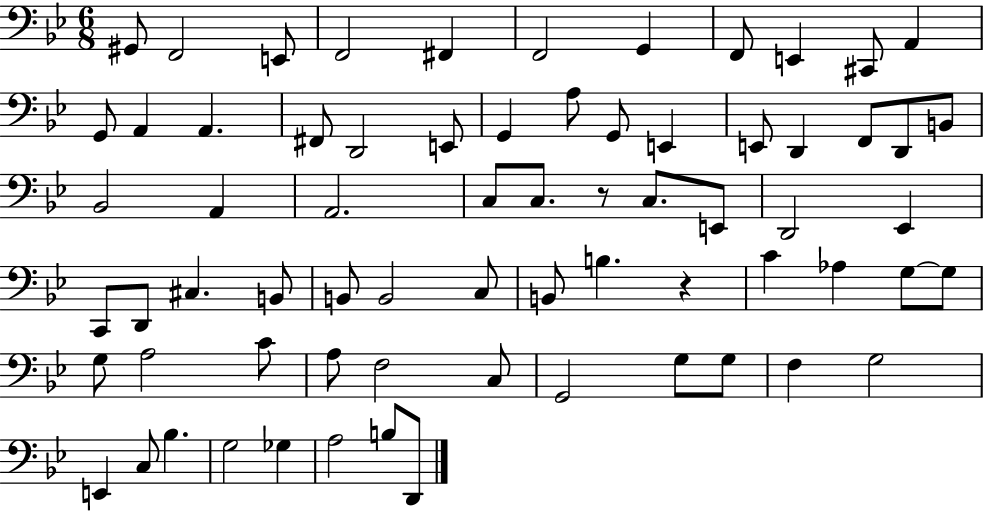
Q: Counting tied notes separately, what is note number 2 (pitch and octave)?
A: F2